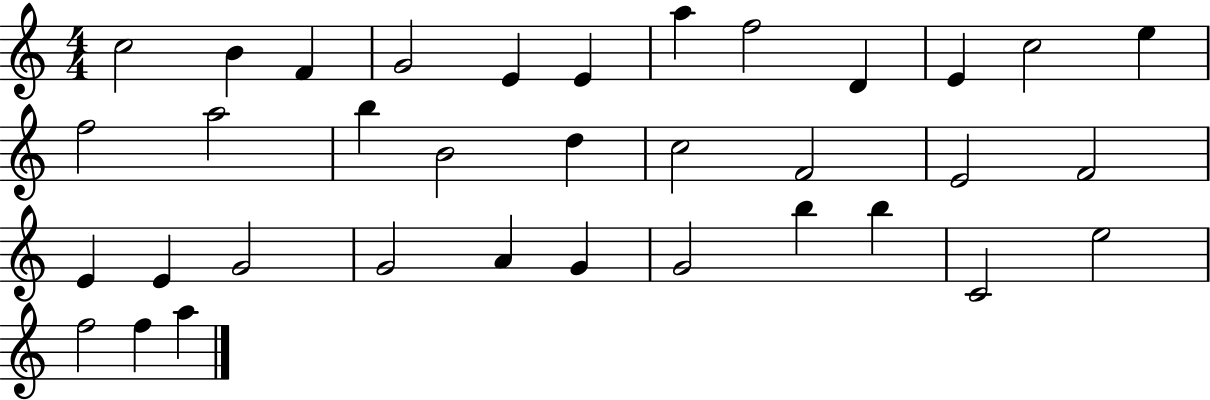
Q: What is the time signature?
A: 4/4